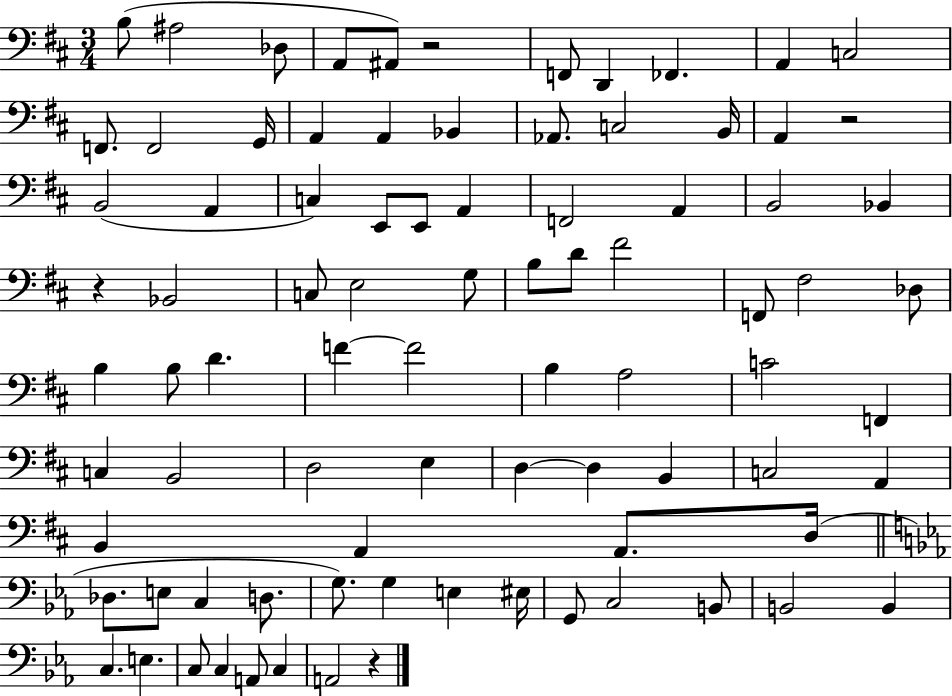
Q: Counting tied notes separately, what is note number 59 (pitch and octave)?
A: B2